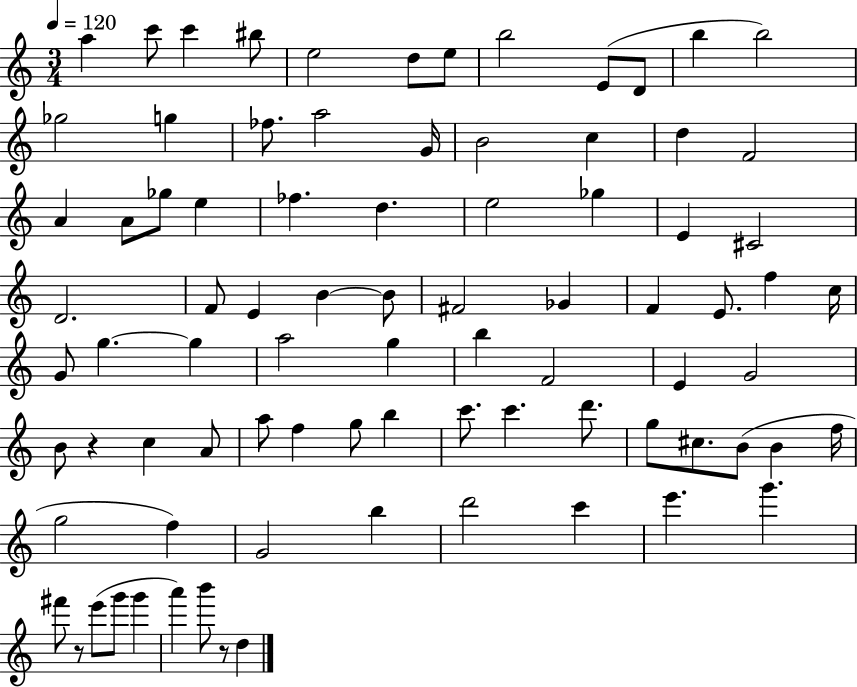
A5/q C6/e C6/q B#5/e E5/h D5/e E5/e B5/h E4/e D4/e B5/q B5/h Gb5/h G5/q Fb5/e. A5/h G4/s B4/h C5/q D5/q F4/h A4/q A4/e Gb5/e E5/q Fb5/q. D5/q. E5/h Gb5/q E4/q C#4/h D4/h. F4/e E4/q B4/q B4/e F#4/h Gb4/q F4/q E4/e. F5/q C5/s G4/e G5/q. G5/q A5/h G5/q B5/q F4/h E4/q G4/h B4/e R/q C5/q A4/e A5/e F5/q G5/e B5/q C6/e. C6/q. D6/e. G5/e C#5/e. B4/e B4/q F5/s G5/h F5/q G4/h B5/q D6/h C6/q E6/q. G6/q. F#6/e R/e E6/e G6/e G6/q A6/q B6/e R/e D5/q